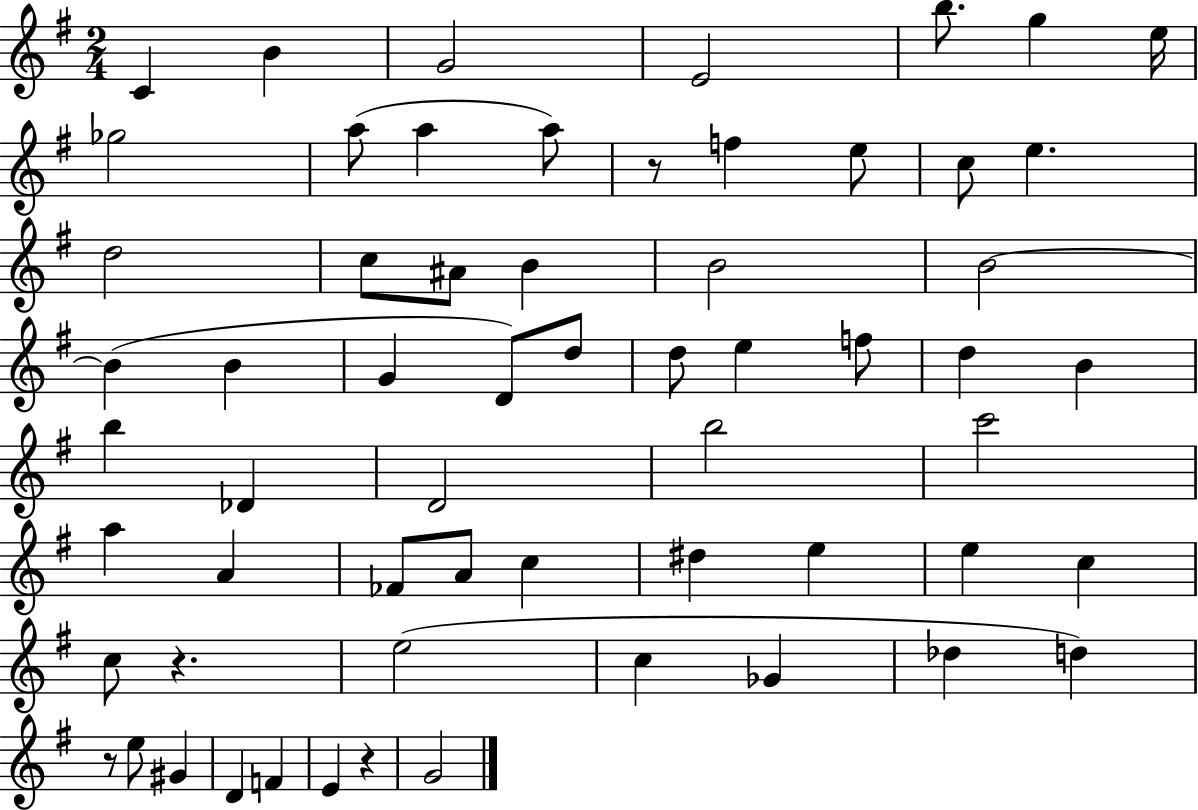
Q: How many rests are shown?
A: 4